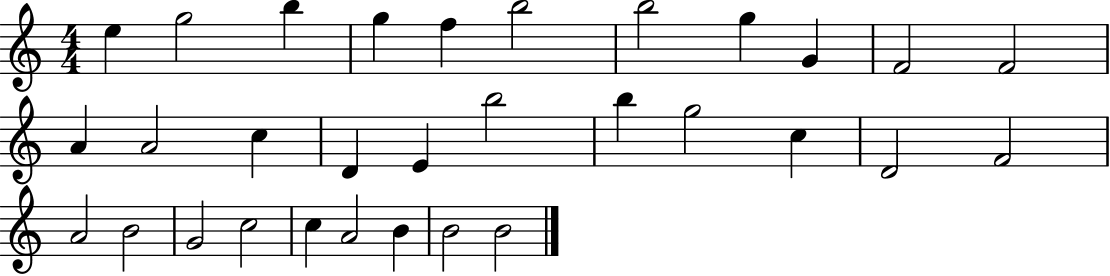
{
  \clef treble
  \numericTimeSignature
  \time 4/4
  \key c \major
  e''4 g''2 b''4 | g''4 f''4 b''2 | b''2 g''4 g'4 | f'2 f'2 | \break a'4 a'2 c''4 | d'4 e'4 b''2 | b''4 g''2 c''4 | d'2 f'2 | \break a'2 b'2 | g'2 c''2 | c''4 a'2 b'4 | b'2 b'2 | \break \bar "|."
}